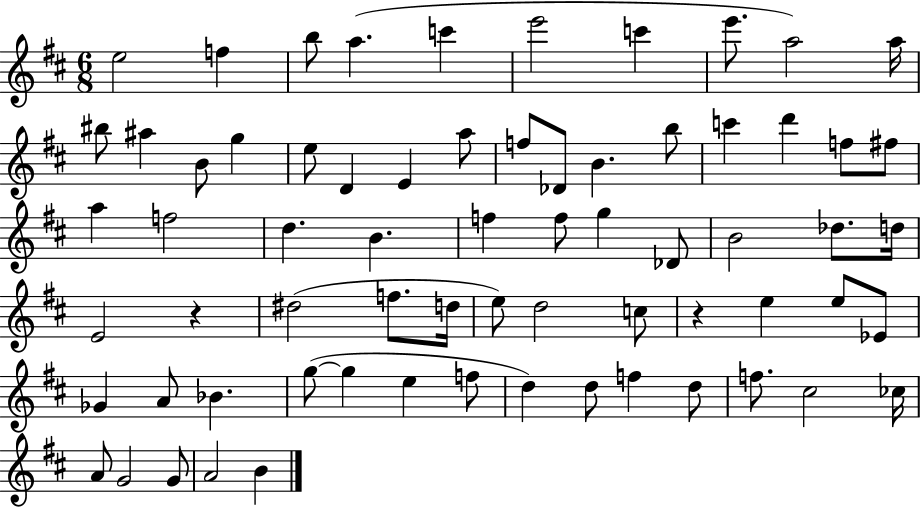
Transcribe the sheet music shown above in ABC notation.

X:1
T:
M:6/8
L:1/8
K:D
e4 =f2 | b (a3 =c'2 | e'4 =c'2 | e'3/2 a4) a/2 |
^b ^a2 =B g2 | e D2 E2 a | =f _D B3 b | =c'2 d'2 =f ^f |
a2 =f4 | d3 B3 | =f2 =f g2 _D | B4 _d3/2 =d/2 |
E4 z2 | (^d4 =f3/2 =d/2 | e) d4 =c | z2 e2 e _E |
_G2 A _B3 | (g- g2 e2 =f | d2) d =f2 d | =f3/2 c4 _c/2 |
A G4 G | A4 B2 |]